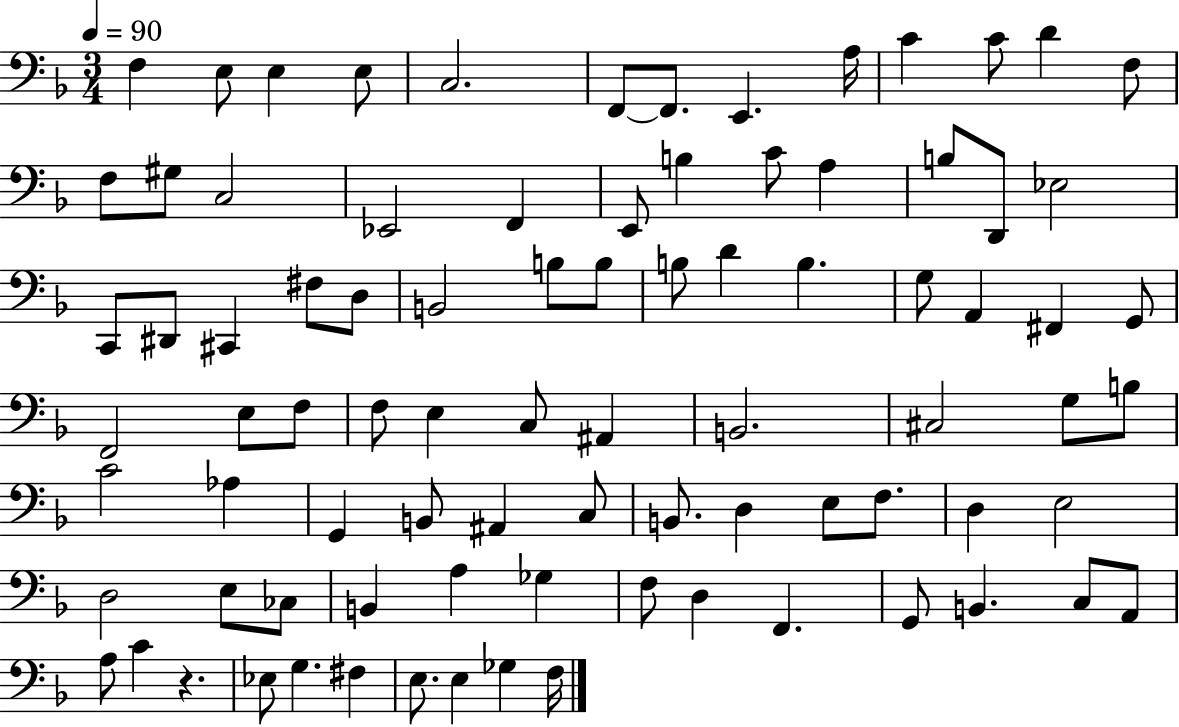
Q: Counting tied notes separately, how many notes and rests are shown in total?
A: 86